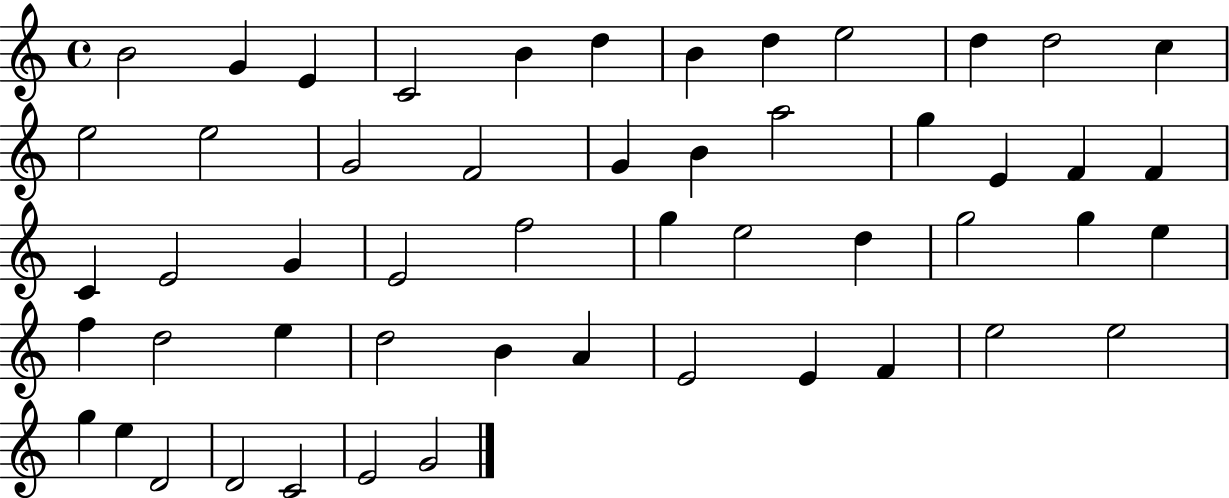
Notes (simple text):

B4/h G4/q E4/q C4/h B4/q D5/q B4/q D5/q E5/h D5/q D5/h C5/q E5/h E5/h G4/h F4/h G4/q B4/q A5/h G5/q E4/q F4/q F4/q C4/q E4/h G4/q E4/h F5/h G5/q E5/h D5/q G5/h G5/q E5/q F5/q D5/h E5/q D5/h B4/q A4/q E4/h E4/q F4/q E5/h E5/h G5/q E5/q D4/h D4/h C4/h E4/h G4/h